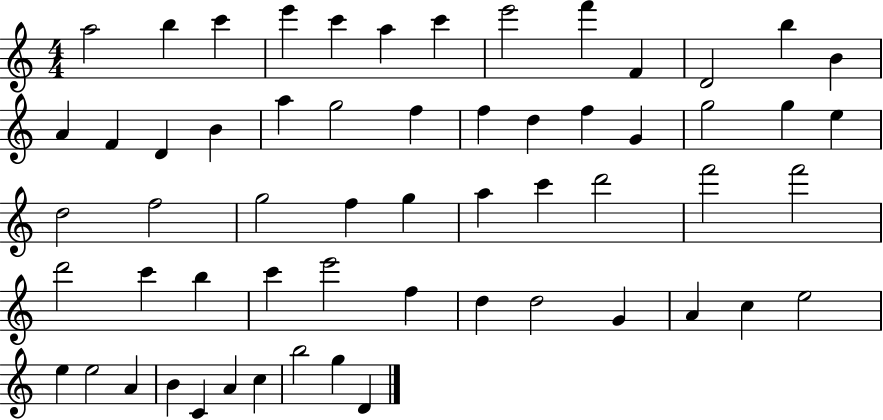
X:1
T:
M:4/4
L:1/8
K:C
a4 b2 c'2 | e'2 c'2 a2 c'2 | e'4 f'2 F2 | D4 b2 B2 |
A2 F2 D2 B2 | a2 g4 f2 | f2 d2 f2 G2 | g4 g2 e2 |
d4 f4 | g4 f2 g2 | a2 c'2 d'4 | f'4 f'4 |
d'4 c'2 b2 | c'2 e'4 f2 | d2 d4 G2 | A2 c2 e4 |
e2 e4 A2 | B2 C2 A2 c2 | b4 g2 D2 |]